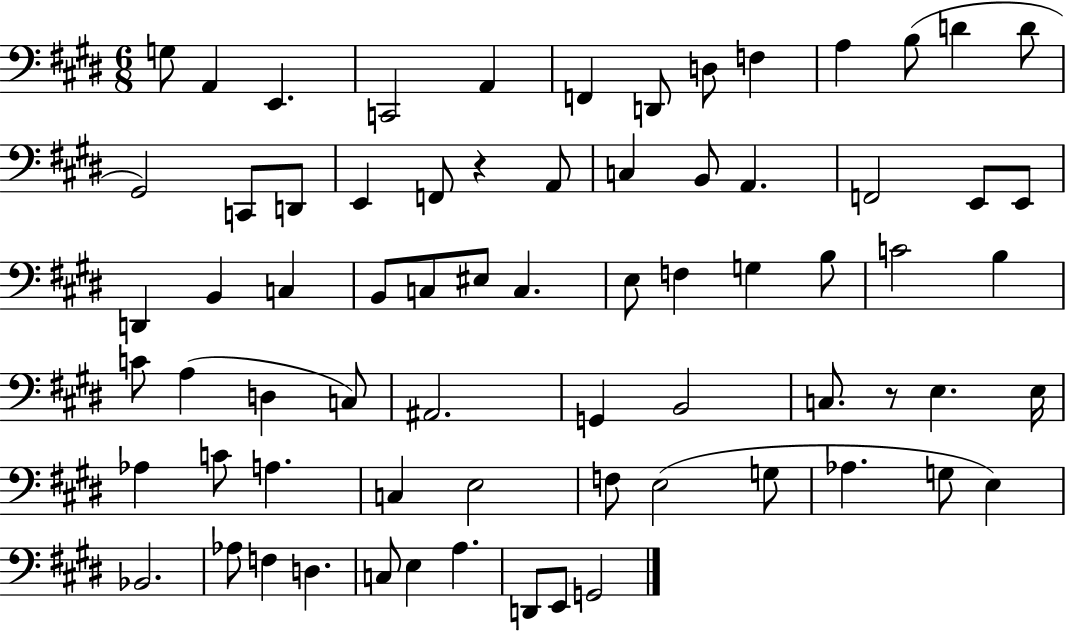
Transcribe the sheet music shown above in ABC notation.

X:1
T:
M:6/8
L:1/8
K:E clef=bass
=G, A,,2 E,,3 | =C,,4 A,,2 | =F,,2 =D,, =D, =F,2 | A,2 (B, =D2 =D |
G,,4) =C,, =D,, | E,,2 =F,, z2 A,, | =C,2 B,, A,,3 | =F,,4 E,, E,, |
=D,,2 B,,2 =C,2 | B,, =C, ^E, =C,3 | E, =F,2 =G,2 B, | =C4 B,2 |
=C (A,2 =D,2 =C,) | ^A,,6 | =G,,2 B,,4 | =C,3/2 z E,3 E,/2 |
_A,2 =C =A,3 | =C,2 E,4 | =F, (E,4 =G, | _A,3 =G, E,2) |
_B,,6 | _A, =F,2 =D,3 | =C, E,2 A,3 | =D,, E,, =G,,4 |]